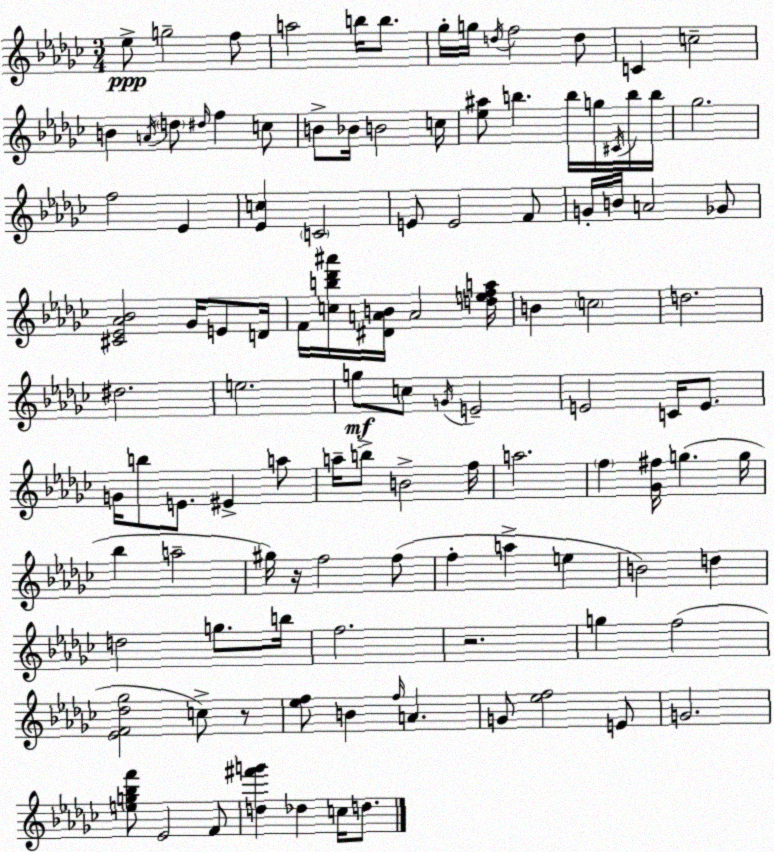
X:1
T:
M:3/4
L:1/8
K:Ebm
!ppp!!accent!e !tenuto!=g4 f | =a4 =b/2 =b3/2 | .g/2 =g/2 {/=d/2} f4 =d | =C2 !tenuto!=c4 |
=B2 {/=A/2} =d {^d/2} f2 =c | !accent!=B _B/2 =B4 =c/2 | [e^a] =b3 =b/2 =g/2 {/^C/2} =b/2 =b/2 | g6 |
f4 E2 | [E=c]2 =C4 | =E =E4 F | .=G/2 =B/2 =A4 _G |
[^CEAB]4 G/2 =E =D/2 | F/2 [=c=bd'^a']/2 [^D=A=B]/2 =A4 [=d=ef=a]/2 | =B2 =c4 | =d6 |
^d6 | =e6 | !mf!=g =c {/=G/2} !tenuto!=E4 | =E4 =C/2 =E3/2 |
=G/2 =b =E3/2 !accent!^E2 =a | !tenuto!=a/2 !accent!=b !accent!=B4 f/2 | =a6 | f2 [G^f]/2 (=g3 =g/2 |
b2 !tenuto!=a4 | ^g/2) z/2 f4 (f | .f2 !accent!=a2 =e2 | =B4) =d2 |
=d4 =g3/2 =b/2 | f6 | z6 | =g2 (f4 |
[EFdg]4 !accent!=c) z | [ef] =B2 {f/2} =A3 | =G [ef]4 =E | =G6 |
[=e=gbf'] _E4 F | [=d^f'=g']2 _d2 =c/2 =d3/2 |]